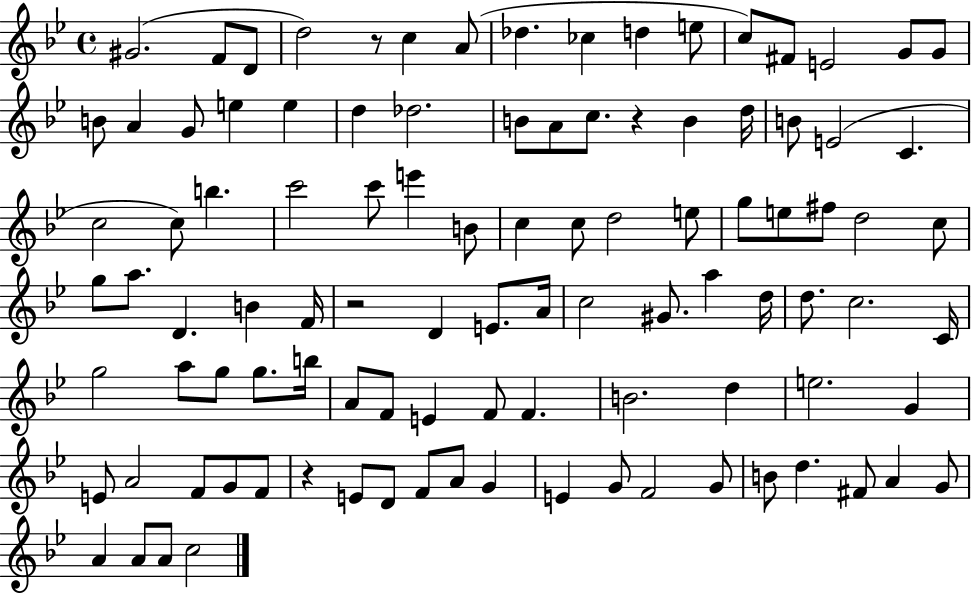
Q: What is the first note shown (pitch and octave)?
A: G#4